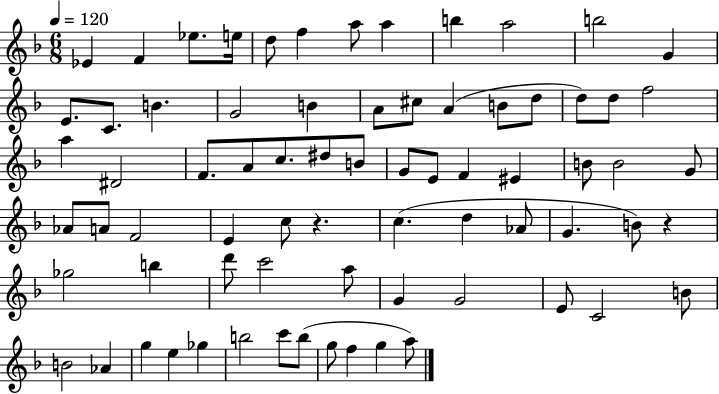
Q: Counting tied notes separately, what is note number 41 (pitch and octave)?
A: A4